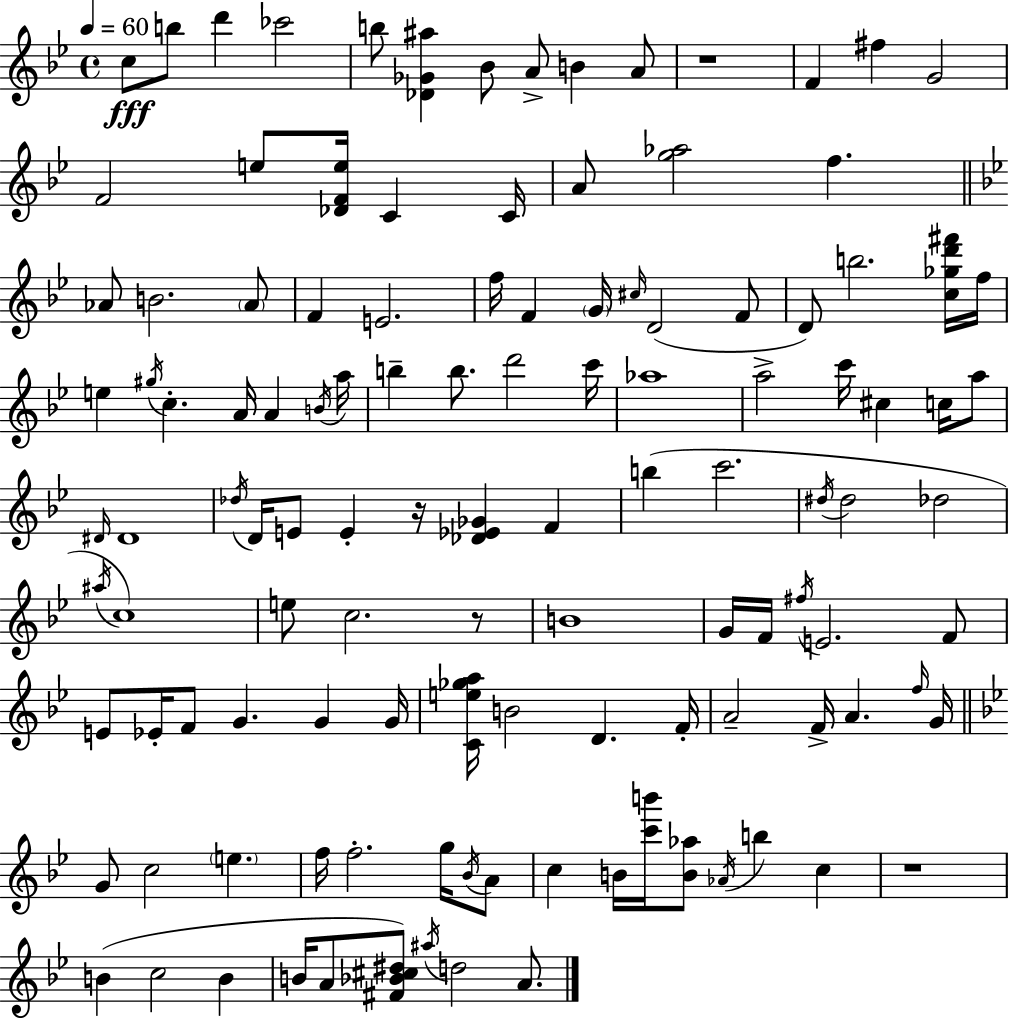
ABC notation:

X:1
T:
M:C
L:1/8
Q:1/4=60
K:Gm
!fff!c =b d'2 _c'4 | =b [_D_G^a]2 _B !accent!=A =B2 =A | z8 | F2 ^f2 G4 |
F4 =e [_DF=e]/2 C2 C/2 | A [g_a]4 f3 ||
K:Bb
_A =B6 _A | F2 =E6 | f/2 F2 G/2 {^c/2} (D4 F | D) =b6 [c_gd'^f']/2 =f/2 |
=e2 {/^g/2} .c3 A/2 A2 {/=B/2} a/2 | !tenuto!=b2 =b3/2 d'4 c'/2 | _a8 | !accent!a4 c'/2 ^c2 =c/2 a |
{^D/2} ^D8 | {/_d/2} =D/2 =E .=E2 z/2 [_D_E_G]2 F2 | (=b2 c'6 | {/^d/2} ^d4 _d4 |
{/^a/2} c8) | =e c6 z | =B8 | G/2 F/2 {/^f/2} =E6 =F |
=E ._E/2 F G3 G2 G/2 | [C=e_ga]/2 =B4 D3 .F/2 | !tenuto!A4 !accent!F/2 A3 {f/2} G/2 ||
K:Bb
G c4 =e3 | f/2 .f6 g/2 {/B/2} A | c2 =B/2 [c'=b']/2 [=B_a] {/_A/2} =b2 c2 | z8 |
(=B2 c4 =B2 | =B/2 A [^F_B^c^d]) {/^a/2} =d4 =A3/2 |]